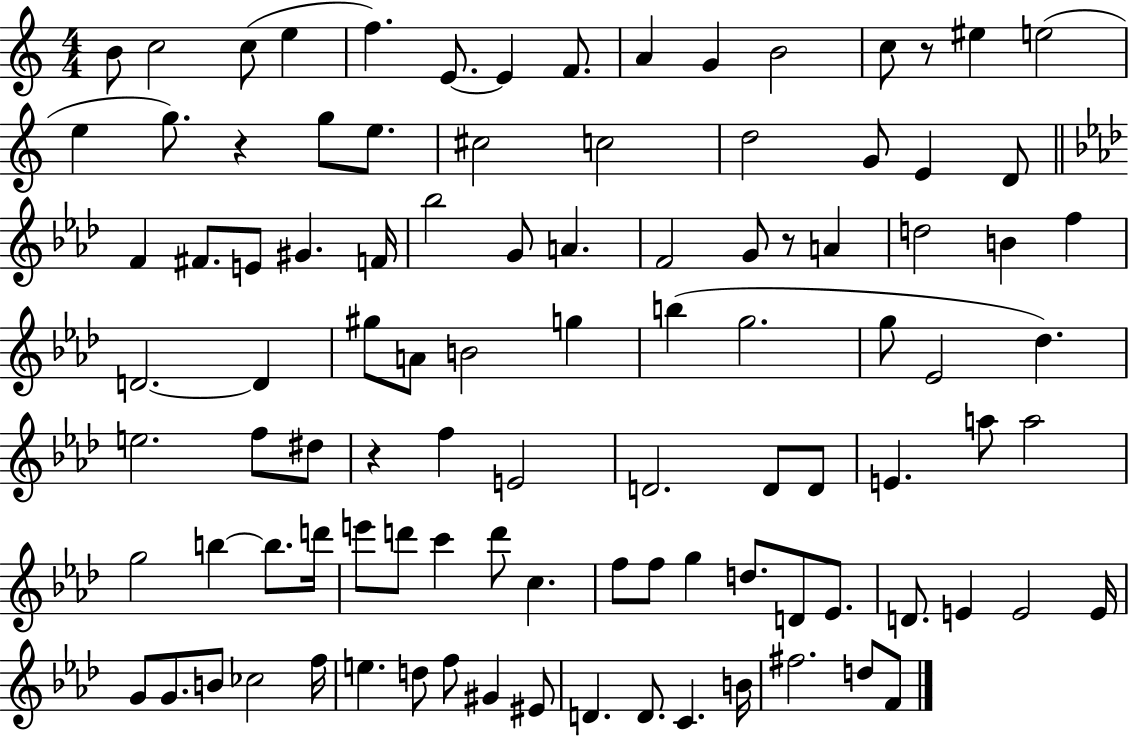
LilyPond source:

{
  \clef treble
  \numericTimeSignature
  \time 4/4
  \key c \major
  b'8 c''2 c''8( e''4 | f''4.) e'8.~ e'4 f'8. | a'4 g'4 b'2 | c''8 r8 eis''4 e''2( | \break e''4 g''8.) r4 g''8 e''8. | cis''2 c''2 | d''2 g'8 e'4 d'8 | \bar "||" \break \key aes \major f'4 fis'8. e'8 gis'4. f'16 | bes''2 g'8 a'4. | f'2 g'8 r8 a'4 | d''2 b'4 f''4 | \break d'2.~ d'4 | gis''8 a'8 b'2 g''4 | b''4( g''2. | g''8 ees'2 des''4.) | \break e''2. f''8 dis''8 | r4 f''4 e'2 | d'2. d'8 d'8 | e'4. a''8 a''2 | \break g''2 b''4~ b''8. d'''16 | e'''8 d'''8 c'''4 d'''8 c''4. | f''8 f''8 g''4 d''8. d'8 ees'8. | d'8. e'4 e'2 e'16 | \break g'8 g'8. b'8 ces''2 f''16 | e''4. d''8 f''8 gis'4 eis'8 | d'4. d'8. c'4. b'16 | fis''2. d''8 f'8 | \break \bar "|."
}